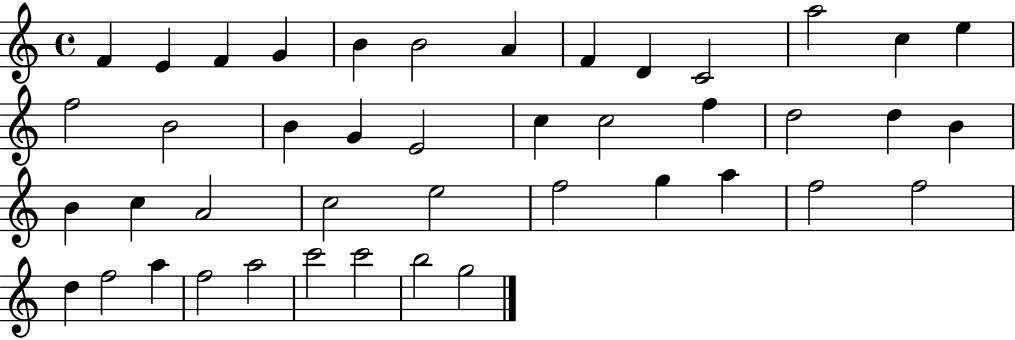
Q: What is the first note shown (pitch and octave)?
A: F4